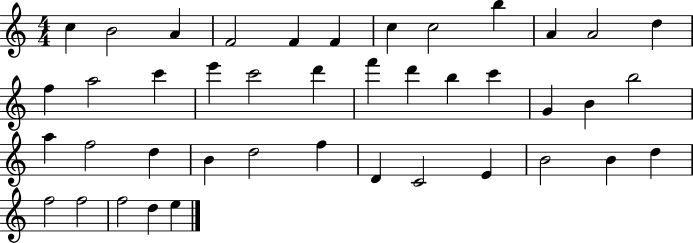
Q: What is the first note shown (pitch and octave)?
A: C5